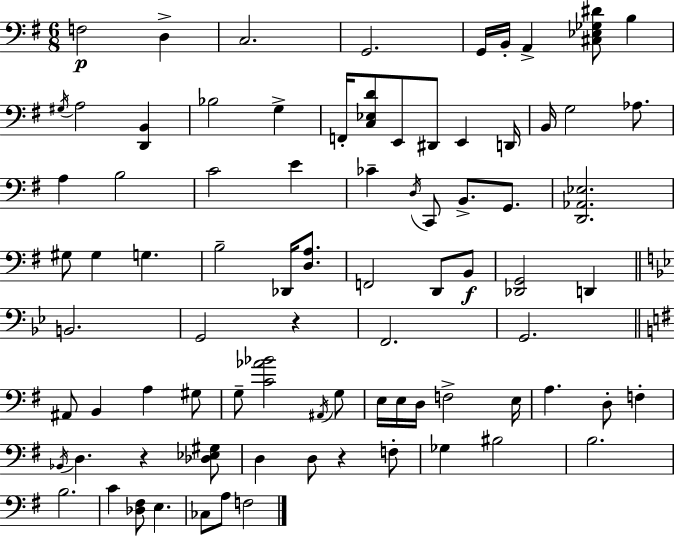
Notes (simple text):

F3/h D3/q C3/h. G2/h. G2/s B2/s A2/q [C#3,Eb3,Gb3,D#4]/e B3/q {G#3/s} A3/h [D2,B2]/q Bb3/h G3/q F2/s [C3,Eb3,D4]/e E2/e D#2/e E2/q D2/s B2/s G3/h Ab3/e. A3/q B3/h C4/h E4/q Cb4/q {D3/s} C2/e B2/e. G2/e. [D2,Ab2,Eb3]/h. G#3/e G#3/q G3/q. B3/h Db2/s [D3,A3]/e. F2/h D2/e B2/e [Db2,G2]/h D2/q B2/h. G2/h R/q F2/h. G2/h. A#2/e B2/q A3/q G#3/e G3/e [C4,Ab4,Bb4]/h {A#2/s} G3/e E3/s E3/s D3/s F3/h E3/s A3/q. D3/e F3/q {Bb2/s} D3/q. R/q [Db3,Eb3,G#3]/e D3/q D3/e R/q F3/e Gb3/q B#3/h B3/h. B3/h. C4/q [Db3,F#3]/e E3/q. Cb3/e A3/e F3/h